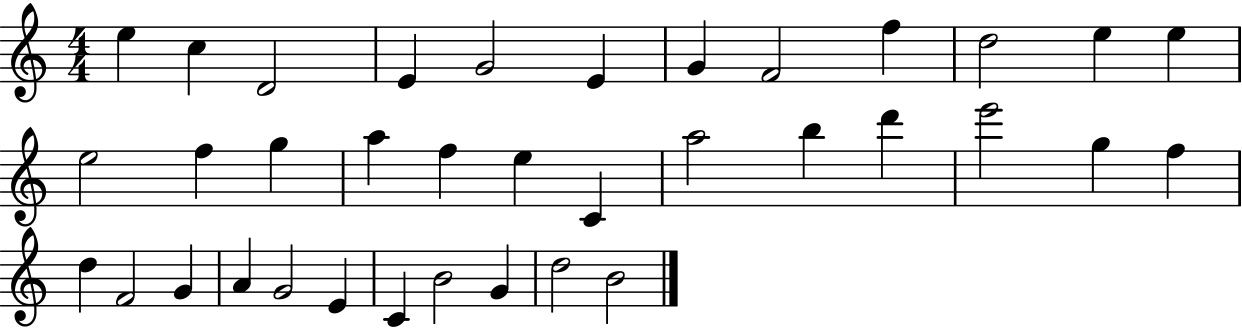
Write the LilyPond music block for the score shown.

{
  \clef treble
  \numericTimeSignature
  \time 4/4
  \key c \major
  e''4 c''4 d'2 | e'4 g'2 e'4 | g'4 f'2 f''4 | d''2 e''4 e''4 | \break e''2 f''4 g''4 | a''4 f''4 e''4 c'4 | a''2 b''4 d'''4 | e'''2 g''4 f''4 | \break d''4 f'2 g'4 | a'4 g'2 e'4 | c'4 b'2 g'4 | d''2 b'2 | \break \bar "|."
}